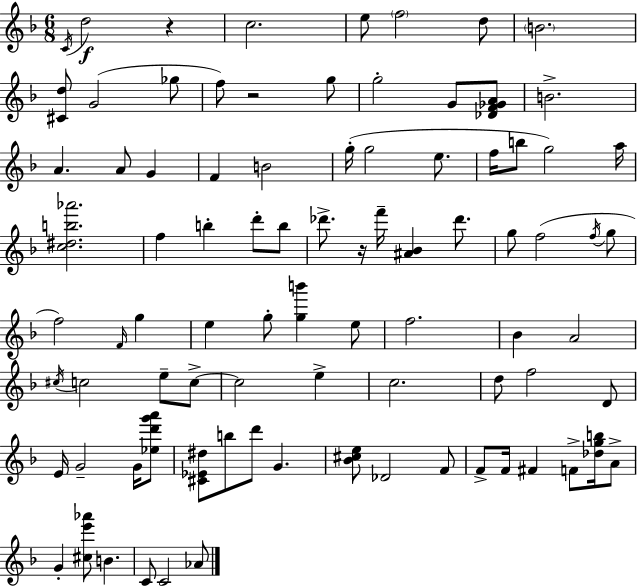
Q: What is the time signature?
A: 6/8